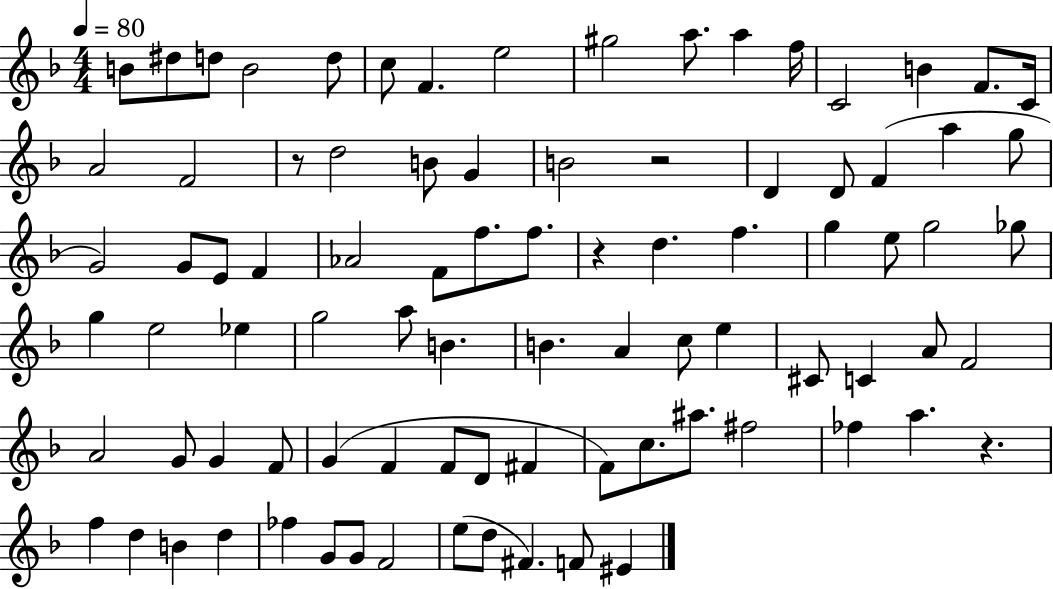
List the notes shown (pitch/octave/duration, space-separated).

B4/e D#5/e D5/e B4/h D5/e C5/e F4/q. E5/h G#5/h A5/e. A5/q F5/s C4/h B4/q F4/e. C4/s A4/h F4/h R/e D5/h B4/e G4/q B4/h R/h D4/q D4/e F4/q A5/q G5/e G4/h G4/e E4/e F4/q Ab4/h F4/e F5/e. F5/e. R/q D5/q. F5/q. G5/q E5/e G5/h Gb5/e G5/q E5/h Eb5/q G5/h A5/e B4/q. B4/q. A4/q C5/e E5/q C#4/e C4/q A4/e F4/h A4/h G4/e G4/q F4/e G4/q F4/q F4/e D4/e F#4/q F4/e C5/e. A#5/e. F#5/h Fb5/q A5/q. R/q. F5/q D5/q B4/q D5/q Fb5/q G4/e G4/e F4/h E5/e D5/e F#4/q. F4/e E#4/q